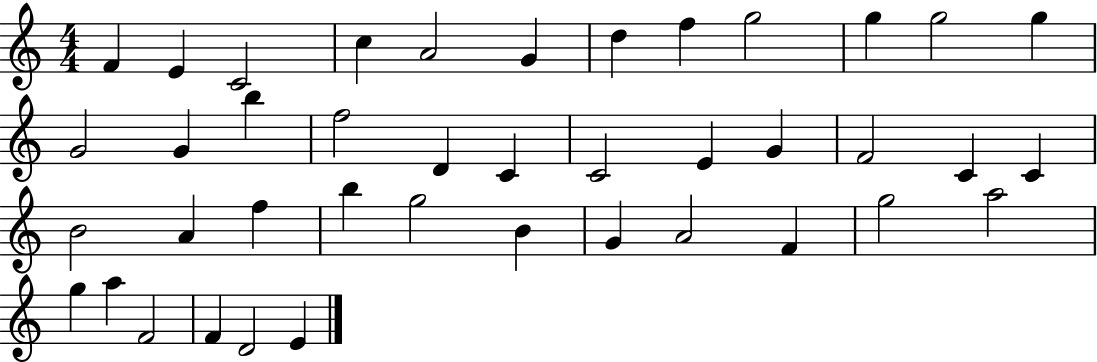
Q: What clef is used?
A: treble